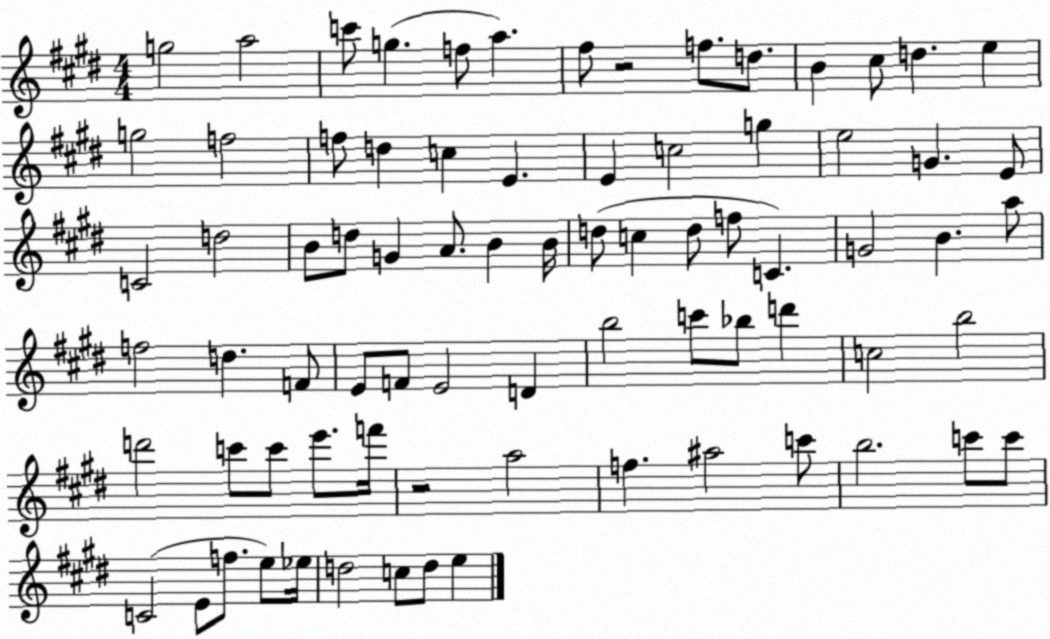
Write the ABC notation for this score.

X:1
T:
M:4/4
L:1/8
K:E
=g4 a4 | =c' (=g3 =f a3) | f z4 =f3/2 =d3/2 | B2 c =d3 e2 |
=g4 =f4 | =f =d2 =c2 E3 | E2 =c4 =g2 | e4 =G3 E |
=C4 =d4 | B =d =G2 A3/2 B2 B/2 | (=d =c2 =d =f =C3) | =G4 B3 a |
=f4 =d3 =F | E =F E4 =D2 | b4 =c' _b =d'2 | =c4 b4 |
=d'4 =c' =c' e'3/2 =f'/2 | z4 a4 | =f3 ^a4 =c' | b6 =c' =c' |
(=C4 E =f3/2 e) _e/2 | =d4 =c =d e2 |]